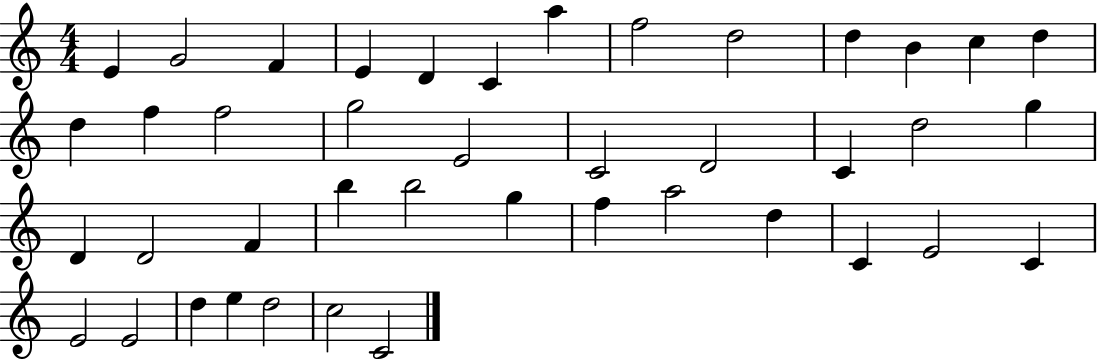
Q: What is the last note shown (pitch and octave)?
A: C4